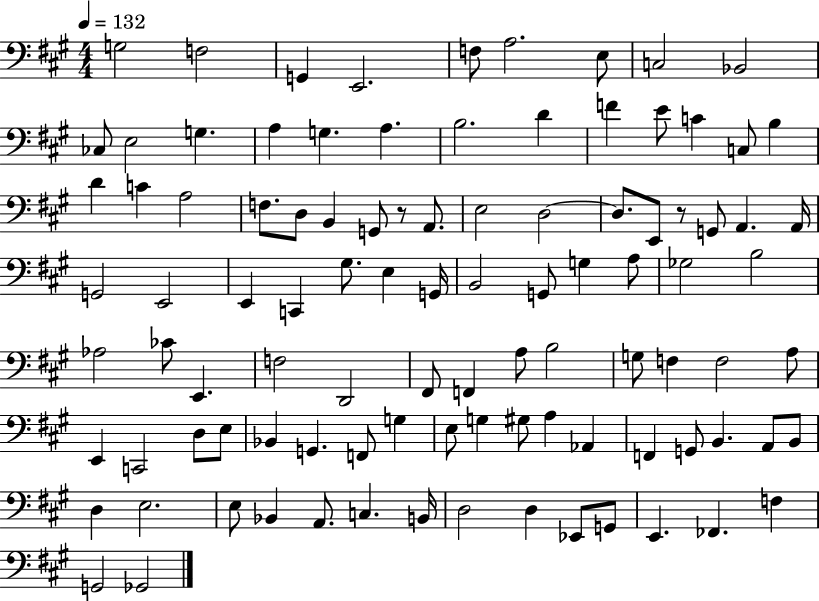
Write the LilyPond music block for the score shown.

{
  \clef bass
  \numericTimeSignature
  \time 4/4
  \key a \major
  \tempo 4 = 132
  g2 f2 | g,4 e,2. | f8 a2. e8 | c2 bes,2 | \break ces8 e2 g4. | a4 g4. a4. | b2. d'4 | f'4 e'8 c'4 c8 b4 | \break d'4 c'4 a2 | f8. d8 b,4 g,8 r8 a,8. | e2 d2~ | d8. e,8 r8 g,8 a,4. a,16 | \break g,2 e,2 | e,4 c,4 gis8. e4 g,16 | b,2 g,8 g4 a8 | ges2 b2 | \break aes2 ces'8 e,4. | f2 d,2 | fis,8 f,4 a8 b2 | g8 f4 f2 a8 | \break e,4 c,2 d8 e8 | bes,4 g,4. f,8 g4 | e8 g4 gis8 a4 aes,4 | f,4 g,8 b,4. a,8 b,8 | \break d4 e2. | e8 bes,4 a,8. c4. b,16 | d2 d4 ees,8 g,8 | e,4. fes,4. f4 | \break g,2 ges,2 | \bar "|."
}